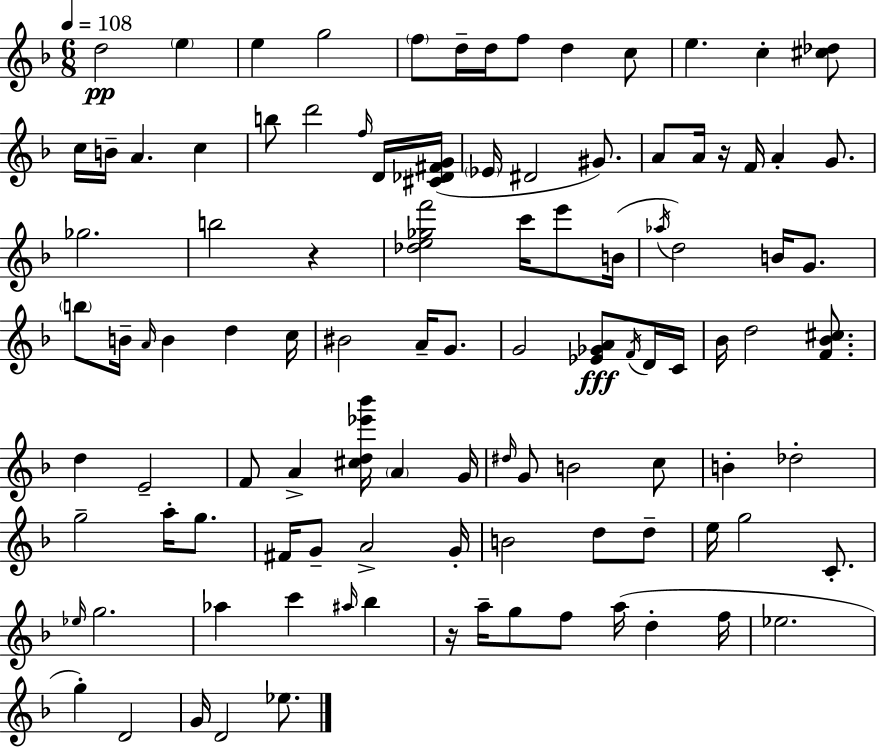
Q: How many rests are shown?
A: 3